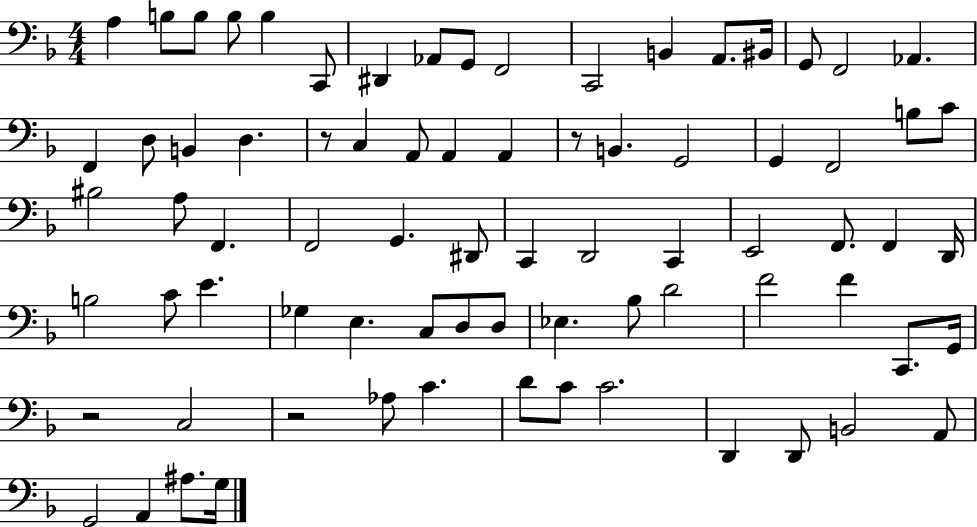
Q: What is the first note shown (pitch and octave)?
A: A3